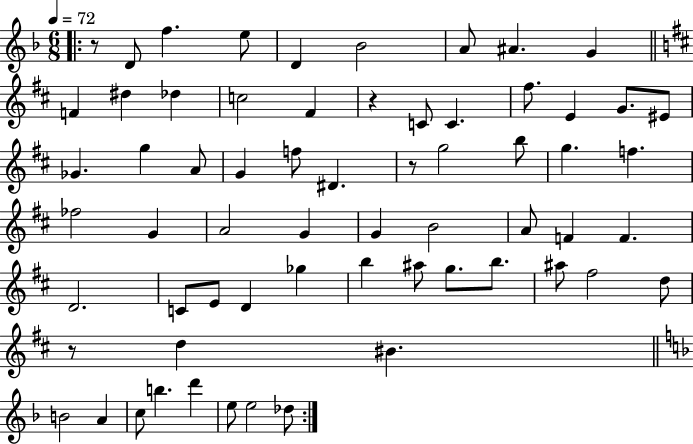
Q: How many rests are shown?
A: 4